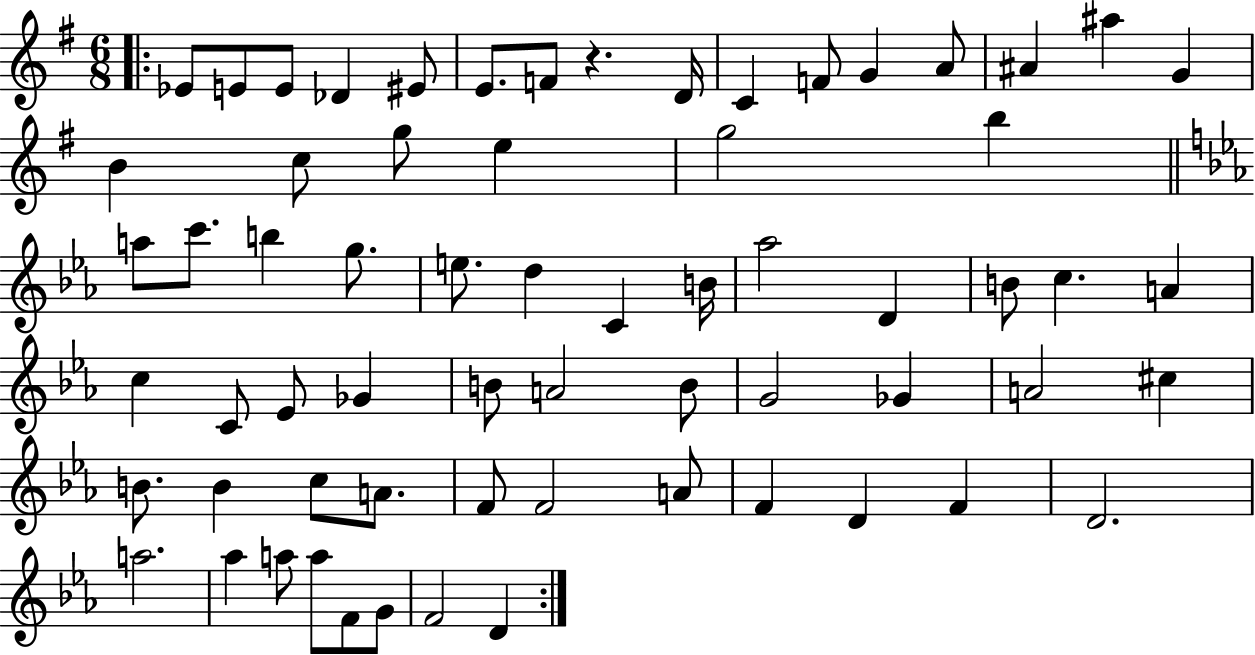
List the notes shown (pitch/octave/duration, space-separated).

Eb4/e E4/e E4/e Db4/q E#4/e E4/e. F4/e R/q. D4/s C4/q F4/e G4/q A4/e A#4/q A#5/q G4/q B4/q C5/e G5/e E5/q G5/h B5/q A5/e C6/e. B5/q G5/e. E5/e. D5/q C4/q B4/s Ab5/h D4/q B4/e C5/q. A4/q C5/q C4/e Eb4/e Gb4/q B4/e A4/h B4/e G4/h Gb4/q A4/h C#5/q B4/e. B4/q C5/e A4/e. F4/e F4/h A4/e F4/q D4/q F4/q D4/h. A5/h. Ab5/q A5/e A5/e F4/e G4/e F4/h D4/q